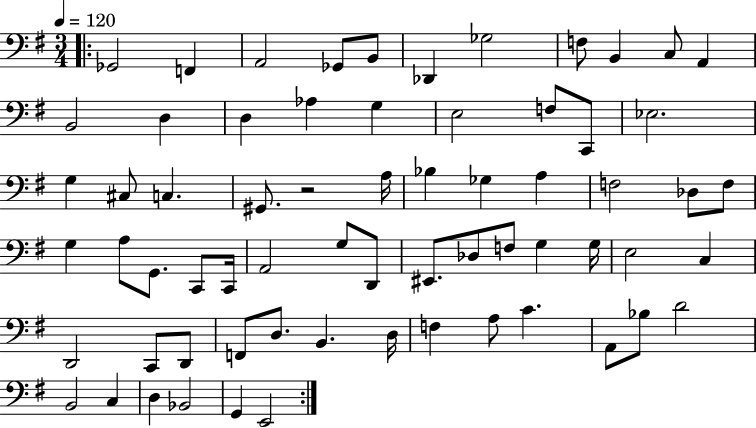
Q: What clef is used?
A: bass